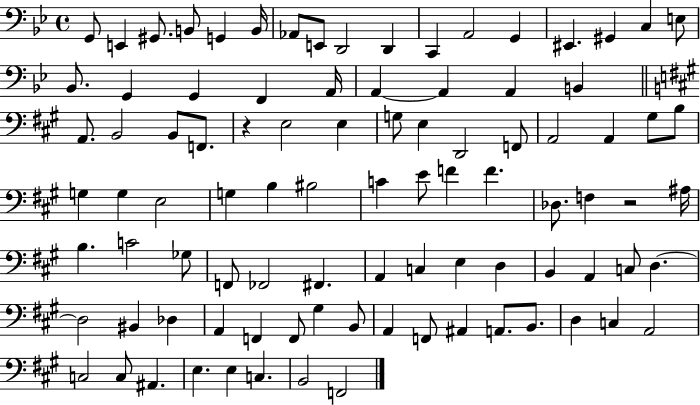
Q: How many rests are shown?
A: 2